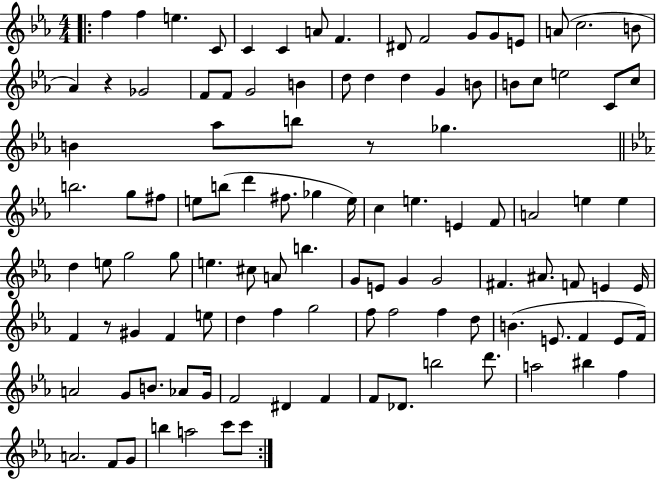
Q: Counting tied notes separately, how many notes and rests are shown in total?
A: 110